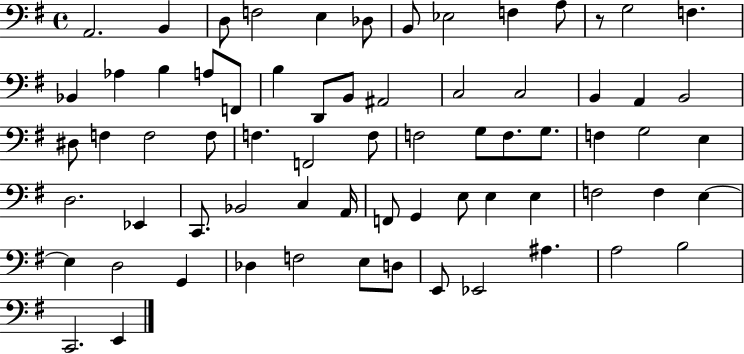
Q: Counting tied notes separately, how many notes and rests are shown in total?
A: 69